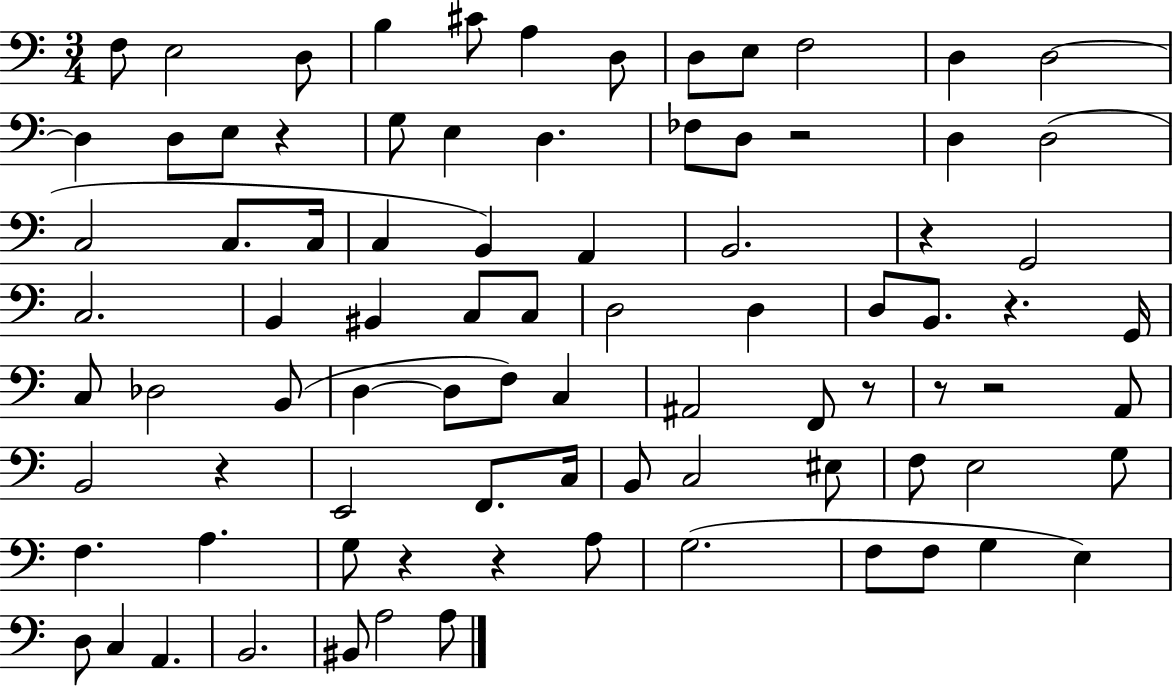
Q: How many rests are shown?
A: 10